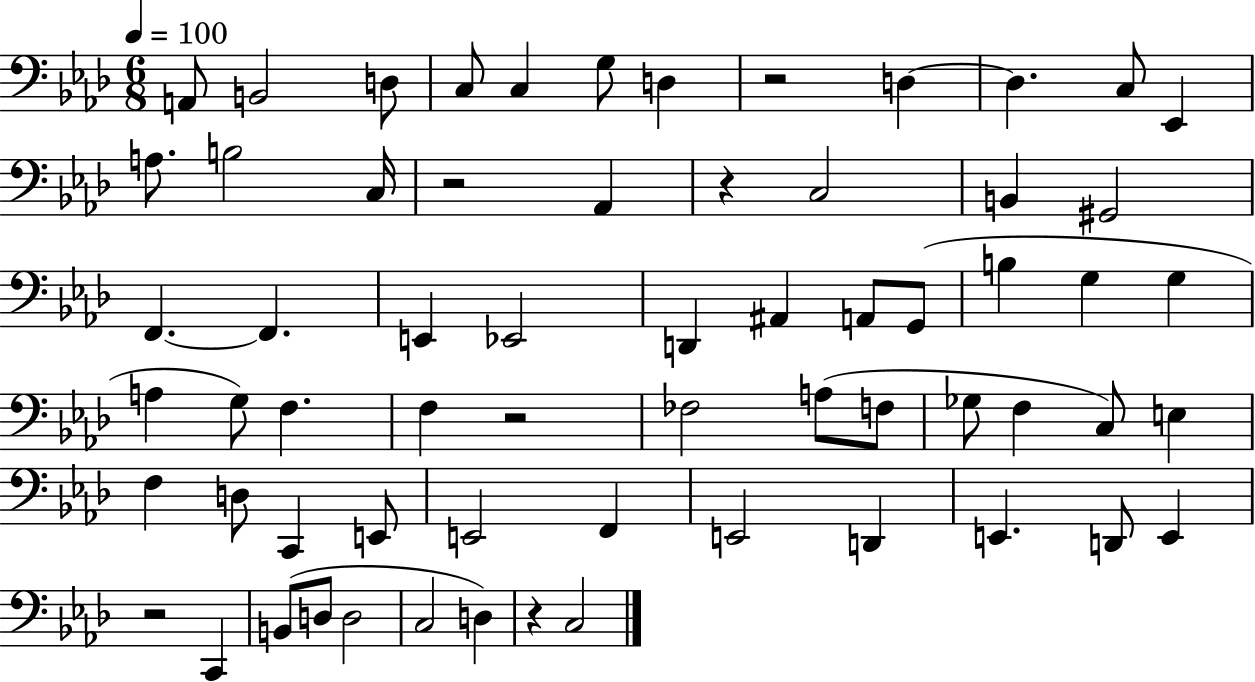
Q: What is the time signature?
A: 6/8